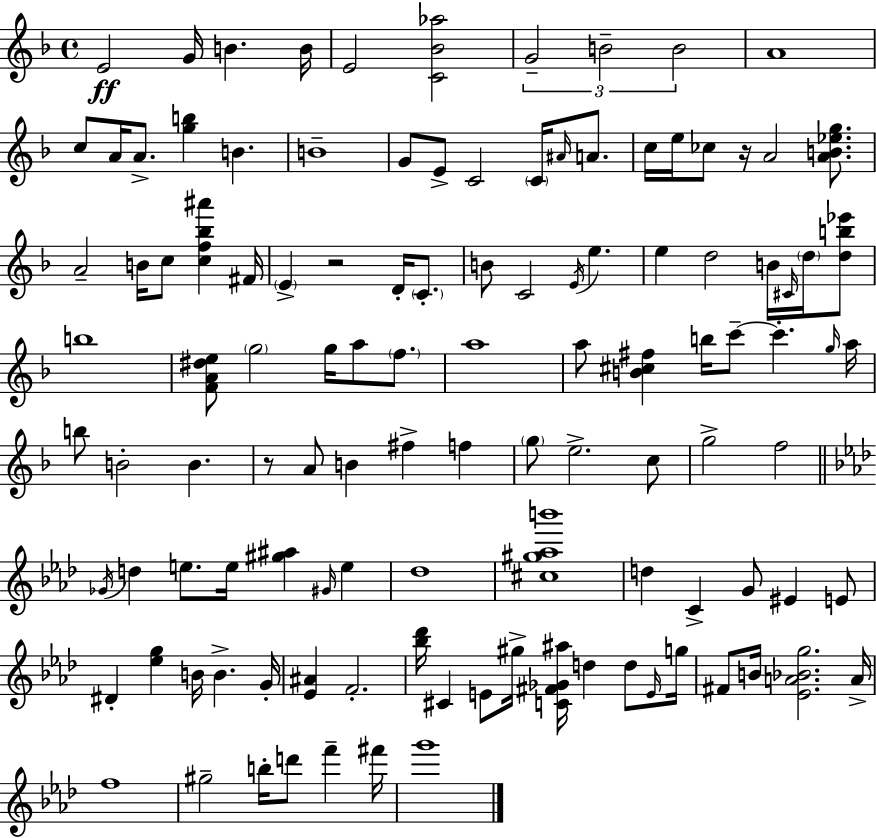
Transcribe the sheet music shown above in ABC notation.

X:1
T:
M:C
L:1/8
K:Dm
!ff!E4 G/2 =B3 =B/2 | E4 [CB_a]4 | (3!tenuto!G4 !tenuto!=B4 =B4 | A8 |
c A/2 !accent!A3/2 [g=b]2 =B3 | !tenuto!=B8 | G !accent!E C4 C/2 {^A/2} =A3/2 | c/2 e/2 _c z/2 A4 [A=B_eg]3/2 |
!tenuto!A4 =B/2 c [cf_b^a']2 ^F/2 | !accent!E2 z4 .D/2 .C3/2 | =B C4 {/E/2} e3 | e2 d4 =B/2 {^C/2} d/2 [d=b_e'] |
=b8 | [FA^de] g4 g/2 a f3/2 | a8 | a [=B^c^f]2 =b/2 !tenuto!=c'- .=c'3 {g/2} a/2 |
=b .=B4 =B3 | z A =B2 !accent!^f2 =f2 | g !accent!e6 c | !accent!g4 f4 ||
K:Fm
{/_G/2} =d2 =e3/2 =e/2 [^g^a]2 {^G/2} =e2 | d8 | [^c^ga=b']8 | =d2 !accent!C2 G ^E2 =E |
.^D2 [eg]2 =B/2 !accent!=B3 .G/2 | [E^A]2 .F6 | [bd']/2 ^C2 =E !accent!^g/2 [=C^F_G^a]/2 =d2 =d {=E/2} =g/2 | ^F =B/2 [E=A_Bg]6 !accent!=A/2 |
f8 | !tenuto!^g4 .=b/2 =d' !tenuto!f'2 ^f'/2 | g'8 |]